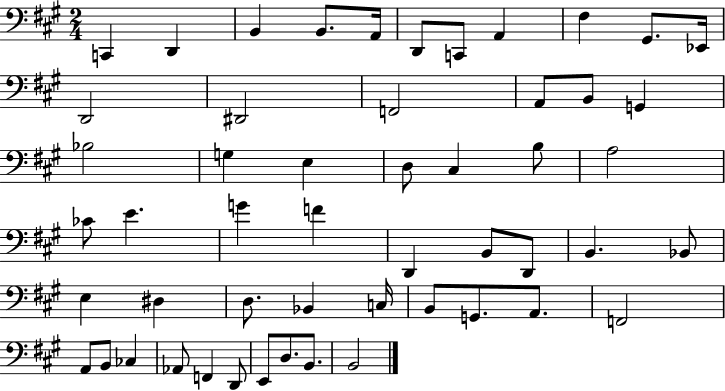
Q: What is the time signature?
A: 2/4